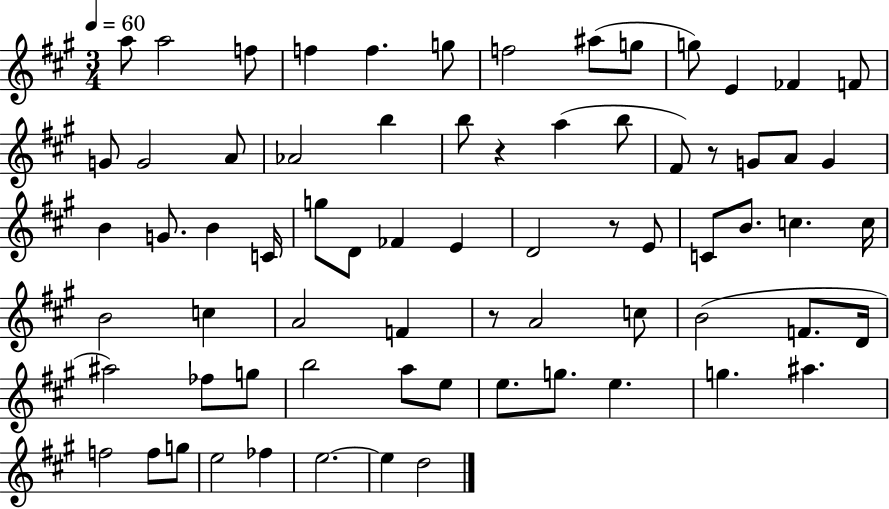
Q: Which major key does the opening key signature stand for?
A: A major